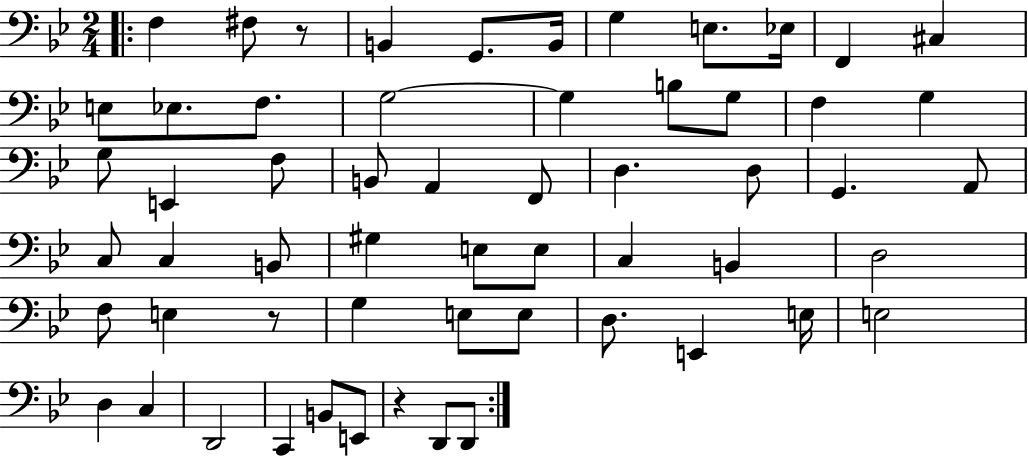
X:1
T:
M:2/4
L:1/8
K:Bb clef=bass
|: F,2 ^F, z | =B,,2 G,,3/2 =B,,/2 | G,2 =E,3/2 _E,/2 | F,,2 ^C,2 |
=E, _E,3/2 F,3/2 | G,4- | G,2 =B, G, | F,2 G,2 |
G, =E,,2 F, | =B,, A,,2 F,, | D,3 D, | G,,3 A,, |
C, C,2 =B,, | ^G,2 =E, =E, | C,2 =B,,2 | D,4 |
F, =E,2 z | G,2 =E, =E, | D,3/2 =E,,2 =E,/2 | =E,4 |
D,2 C,2 | D,,4 | C,,2 =B,, =E,, | z2 D,, D,, :|